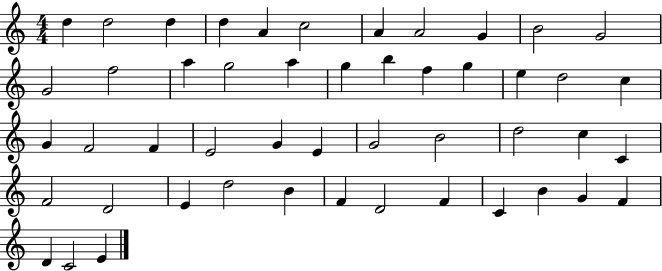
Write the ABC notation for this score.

X:1
T:
M:4/4
L:1/8
K:C
d2 d4 d2 | d2 A2 c4 | A2 A4 G2 | B4 G4 |
G4 f4 | a2 g4 a2 | g2 b2 f2 g2 | e2 d4 c2 |
G2 F4 F2 | E4 G2 E2 | G4 B4 | d4 c2 C2 |
F4 D4 | E2 d4 B2 | F2 D4 F2 | C2 B2 G2 F2 |
D2 C4 E2 |]